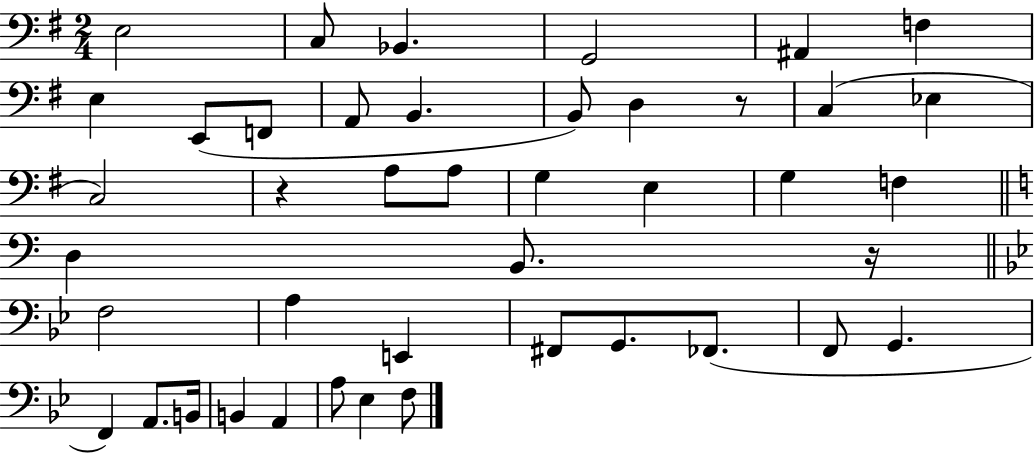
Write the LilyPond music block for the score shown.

{
  \clef bass
  \numericTimeSignature
  \time 2/4
  \key g \major
  e2 | c8 bes,4. | g,2 | ais,4 f4 | \break e4 e,8( f,8 | a,8 b,4. | b,8) d4 r8 | c4( ees4 | \break c2) | r4 a8 a8 | g4 e4 | g4 f4 | \break \bar "||" \break \key c \major d4 b,8. r16 | \bar "||" \break \key g \minor f2 | a4 e,4 | fis,8 g,8. fes,8.( | f,8 g,4. | \break f,4) a,8. b,16 | b,4 a,4 | a8 ees4 f8 | \bar "|."
}